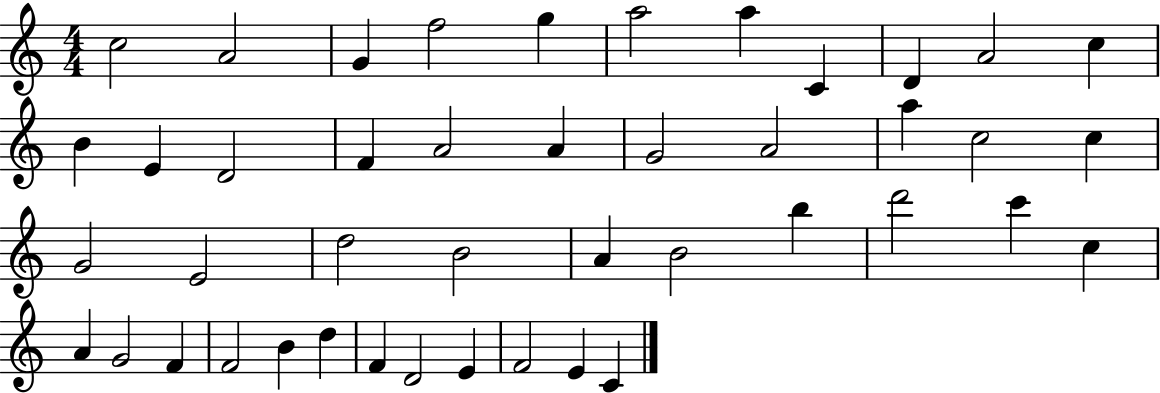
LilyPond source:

{
  \clef treble
  \numericTimeSignature
  \time 4/4
  \key c \major
  c''2 a'2 | g'4 f''2 g''4 | a''2 a''4 c'4 | d'4 a'2 c''4 | \break b'4 e'4 d'2 | f'4 a'2 a'4 | g'2 a'2 | a''4 c''2 c''4 | \break g'2 e'2 | d''2 b'2 | a'4 b'2 b''4 | d'''2 c'''4 c''4 | \break a'4 g'2 f'4 | f'2 b'4 d''4 | f'4 d'2 e'4 | f'2 e'4 c'4 | \break \bar "|."
}